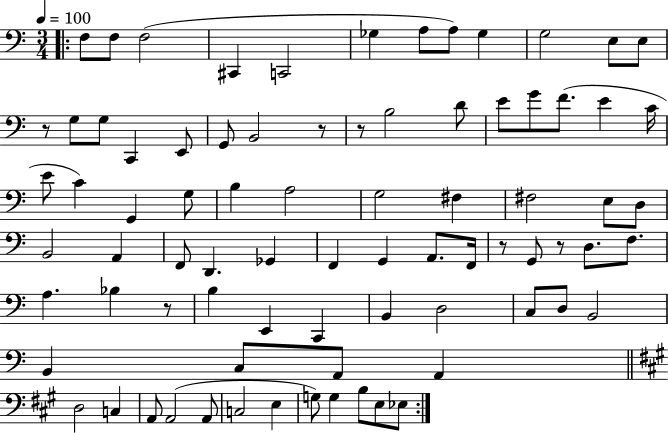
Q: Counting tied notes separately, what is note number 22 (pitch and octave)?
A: G4